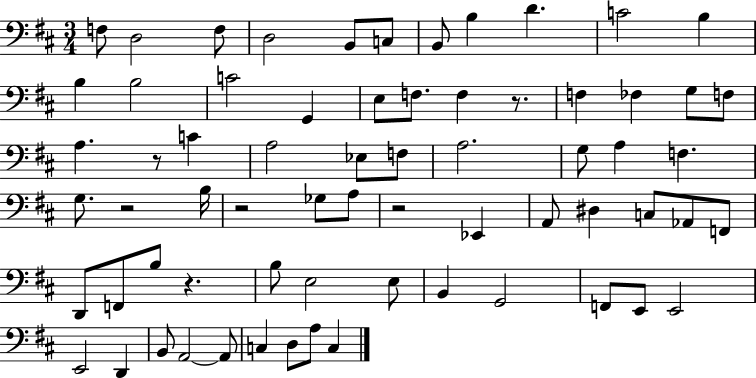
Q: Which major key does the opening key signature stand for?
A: D major